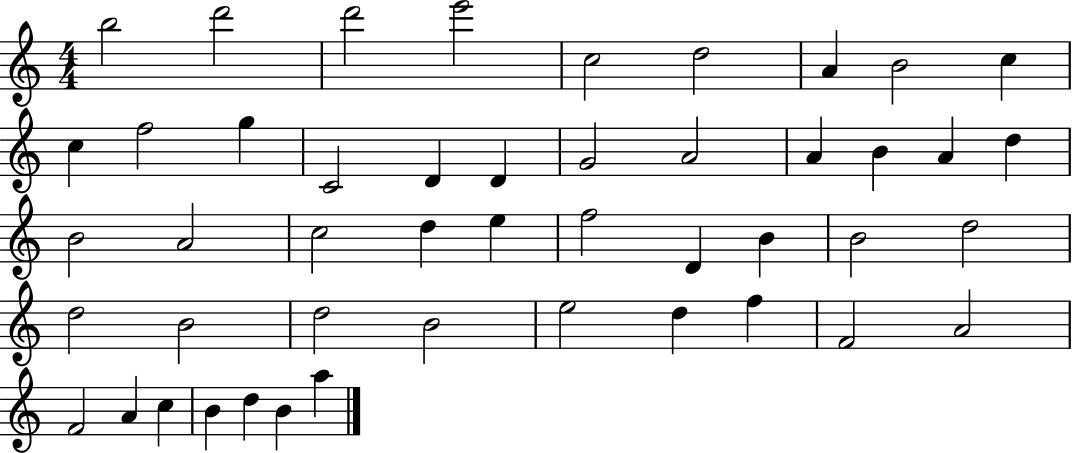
B5/h D6/h D6/h E6/h C5/h D5/h A4/q B4/h C5/q C5/q F5/h G5/q C4/h D4/q D4/q G4/h A4/h A4/q B4/q A4/q D5/q B4/h A4/h C5/h D5/q E5/q F5/h D4/q B4/q B4/h D5/h D5/h B4/h D5/h B4/h E5/h D5/q F5/q F4/h A4/h F4/h A4/q C5/q B4/q D5/q B4/q A5/q